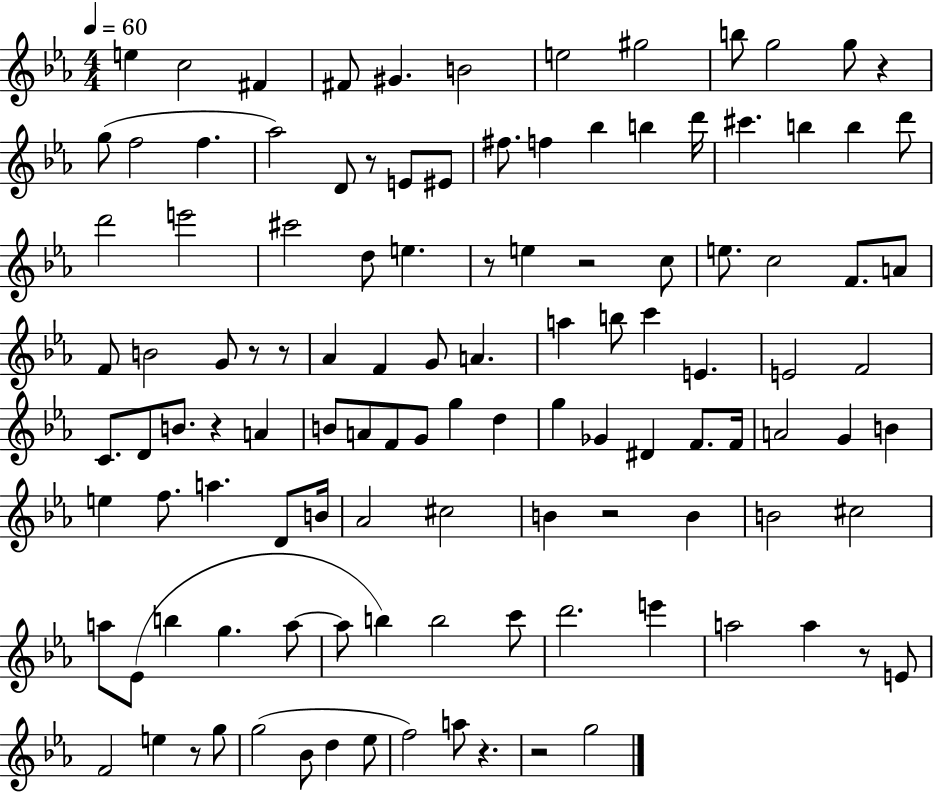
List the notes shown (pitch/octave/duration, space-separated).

E5/q C5/h F#4/q F#4/e G#4/q. B4/h E5/h G#5/h B5/e G5/h G5/e R/q G5/e F5/h F5/q. Ab5/h D4/e R/e E4/e E#4/e F#5/e. F5/q Bb5/q B5/q D6/s C#6/q. B5/q B5/q D6/e D6/h E6/h C#6/h D5/e E5/q. R/e E5/q R/h C5/e E5/e. C5/h F4/e. A4/e F4/e B4/h G4/e R/e R/e Ab4/q F4/q G4/e A4/q. A5/q B5/e C6/q E4/q. E4/h F4/h C4/e. D4/e B4/e. R/q A4/q B4/e A4/e F4/e G4/e G5/q D5/q G5/q Gb4/q D#4/q F4/e. F4/s A4/h G4/q B4/q E5/q F5/e. A5/q. D4/e B4/s Ab4/h C#5/h B4/q R/h B4/q B4/h C#5/h A5/e Eb4/e B5/q G5/q. A5/e A5/e B5/q B5/h C6/e D6/h. E6/q A5/h A5/q R/e E4/e F4/h E5/q R/e G5/e G5/h Bb4/e D5/q Eb5/e F5/h A5/e R/q. R/h G5/h